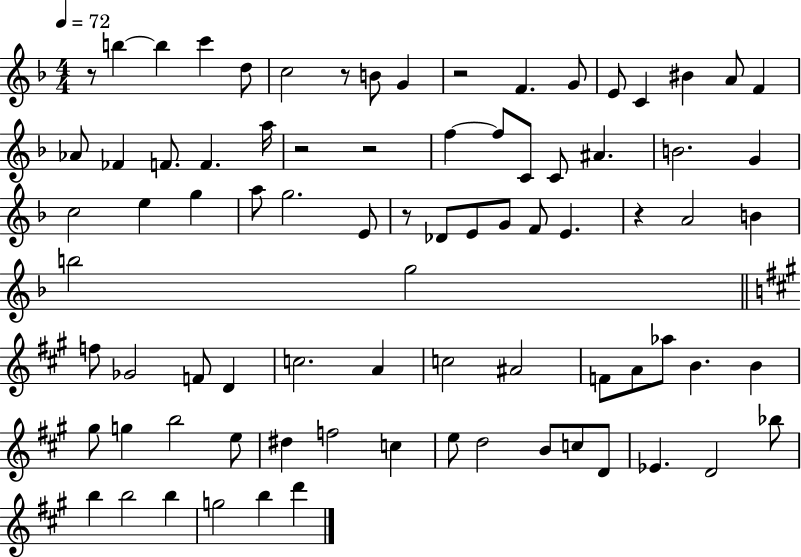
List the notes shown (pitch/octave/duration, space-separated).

R/e B5/q B5/q C6/q D5/e C5/h R/e B4/e G4/q R/h F4/q. G4/e E4/e C4/q B#4/q A4/e F4/q Ab4/e Fb4/q F4/e. F4/q. A5/s R/h R/h F5/q F5/e C4/e C4/e A#4/q. B4/h. G4/q C5/h E5/q G5/q A5/e G5/h. E4/e R/e Db4/e E4/e G4/e F4/e E4/q. R/q A4/h B4/q B5/h G5/h F5/e Gb4/h F4/e D4/q C5/h. A4/q C5/h A#4/h F4/e A4/e Ab5/e B4/q. B4/q G#5/e G5/q B5/h E5/e D#5/q F5/h C5/q E5/e D5/h B4/e C5/e D4/e Eb4/q. D4/h Bb5/e B5/q B5/h B5/q G5/h B5/q D6/q